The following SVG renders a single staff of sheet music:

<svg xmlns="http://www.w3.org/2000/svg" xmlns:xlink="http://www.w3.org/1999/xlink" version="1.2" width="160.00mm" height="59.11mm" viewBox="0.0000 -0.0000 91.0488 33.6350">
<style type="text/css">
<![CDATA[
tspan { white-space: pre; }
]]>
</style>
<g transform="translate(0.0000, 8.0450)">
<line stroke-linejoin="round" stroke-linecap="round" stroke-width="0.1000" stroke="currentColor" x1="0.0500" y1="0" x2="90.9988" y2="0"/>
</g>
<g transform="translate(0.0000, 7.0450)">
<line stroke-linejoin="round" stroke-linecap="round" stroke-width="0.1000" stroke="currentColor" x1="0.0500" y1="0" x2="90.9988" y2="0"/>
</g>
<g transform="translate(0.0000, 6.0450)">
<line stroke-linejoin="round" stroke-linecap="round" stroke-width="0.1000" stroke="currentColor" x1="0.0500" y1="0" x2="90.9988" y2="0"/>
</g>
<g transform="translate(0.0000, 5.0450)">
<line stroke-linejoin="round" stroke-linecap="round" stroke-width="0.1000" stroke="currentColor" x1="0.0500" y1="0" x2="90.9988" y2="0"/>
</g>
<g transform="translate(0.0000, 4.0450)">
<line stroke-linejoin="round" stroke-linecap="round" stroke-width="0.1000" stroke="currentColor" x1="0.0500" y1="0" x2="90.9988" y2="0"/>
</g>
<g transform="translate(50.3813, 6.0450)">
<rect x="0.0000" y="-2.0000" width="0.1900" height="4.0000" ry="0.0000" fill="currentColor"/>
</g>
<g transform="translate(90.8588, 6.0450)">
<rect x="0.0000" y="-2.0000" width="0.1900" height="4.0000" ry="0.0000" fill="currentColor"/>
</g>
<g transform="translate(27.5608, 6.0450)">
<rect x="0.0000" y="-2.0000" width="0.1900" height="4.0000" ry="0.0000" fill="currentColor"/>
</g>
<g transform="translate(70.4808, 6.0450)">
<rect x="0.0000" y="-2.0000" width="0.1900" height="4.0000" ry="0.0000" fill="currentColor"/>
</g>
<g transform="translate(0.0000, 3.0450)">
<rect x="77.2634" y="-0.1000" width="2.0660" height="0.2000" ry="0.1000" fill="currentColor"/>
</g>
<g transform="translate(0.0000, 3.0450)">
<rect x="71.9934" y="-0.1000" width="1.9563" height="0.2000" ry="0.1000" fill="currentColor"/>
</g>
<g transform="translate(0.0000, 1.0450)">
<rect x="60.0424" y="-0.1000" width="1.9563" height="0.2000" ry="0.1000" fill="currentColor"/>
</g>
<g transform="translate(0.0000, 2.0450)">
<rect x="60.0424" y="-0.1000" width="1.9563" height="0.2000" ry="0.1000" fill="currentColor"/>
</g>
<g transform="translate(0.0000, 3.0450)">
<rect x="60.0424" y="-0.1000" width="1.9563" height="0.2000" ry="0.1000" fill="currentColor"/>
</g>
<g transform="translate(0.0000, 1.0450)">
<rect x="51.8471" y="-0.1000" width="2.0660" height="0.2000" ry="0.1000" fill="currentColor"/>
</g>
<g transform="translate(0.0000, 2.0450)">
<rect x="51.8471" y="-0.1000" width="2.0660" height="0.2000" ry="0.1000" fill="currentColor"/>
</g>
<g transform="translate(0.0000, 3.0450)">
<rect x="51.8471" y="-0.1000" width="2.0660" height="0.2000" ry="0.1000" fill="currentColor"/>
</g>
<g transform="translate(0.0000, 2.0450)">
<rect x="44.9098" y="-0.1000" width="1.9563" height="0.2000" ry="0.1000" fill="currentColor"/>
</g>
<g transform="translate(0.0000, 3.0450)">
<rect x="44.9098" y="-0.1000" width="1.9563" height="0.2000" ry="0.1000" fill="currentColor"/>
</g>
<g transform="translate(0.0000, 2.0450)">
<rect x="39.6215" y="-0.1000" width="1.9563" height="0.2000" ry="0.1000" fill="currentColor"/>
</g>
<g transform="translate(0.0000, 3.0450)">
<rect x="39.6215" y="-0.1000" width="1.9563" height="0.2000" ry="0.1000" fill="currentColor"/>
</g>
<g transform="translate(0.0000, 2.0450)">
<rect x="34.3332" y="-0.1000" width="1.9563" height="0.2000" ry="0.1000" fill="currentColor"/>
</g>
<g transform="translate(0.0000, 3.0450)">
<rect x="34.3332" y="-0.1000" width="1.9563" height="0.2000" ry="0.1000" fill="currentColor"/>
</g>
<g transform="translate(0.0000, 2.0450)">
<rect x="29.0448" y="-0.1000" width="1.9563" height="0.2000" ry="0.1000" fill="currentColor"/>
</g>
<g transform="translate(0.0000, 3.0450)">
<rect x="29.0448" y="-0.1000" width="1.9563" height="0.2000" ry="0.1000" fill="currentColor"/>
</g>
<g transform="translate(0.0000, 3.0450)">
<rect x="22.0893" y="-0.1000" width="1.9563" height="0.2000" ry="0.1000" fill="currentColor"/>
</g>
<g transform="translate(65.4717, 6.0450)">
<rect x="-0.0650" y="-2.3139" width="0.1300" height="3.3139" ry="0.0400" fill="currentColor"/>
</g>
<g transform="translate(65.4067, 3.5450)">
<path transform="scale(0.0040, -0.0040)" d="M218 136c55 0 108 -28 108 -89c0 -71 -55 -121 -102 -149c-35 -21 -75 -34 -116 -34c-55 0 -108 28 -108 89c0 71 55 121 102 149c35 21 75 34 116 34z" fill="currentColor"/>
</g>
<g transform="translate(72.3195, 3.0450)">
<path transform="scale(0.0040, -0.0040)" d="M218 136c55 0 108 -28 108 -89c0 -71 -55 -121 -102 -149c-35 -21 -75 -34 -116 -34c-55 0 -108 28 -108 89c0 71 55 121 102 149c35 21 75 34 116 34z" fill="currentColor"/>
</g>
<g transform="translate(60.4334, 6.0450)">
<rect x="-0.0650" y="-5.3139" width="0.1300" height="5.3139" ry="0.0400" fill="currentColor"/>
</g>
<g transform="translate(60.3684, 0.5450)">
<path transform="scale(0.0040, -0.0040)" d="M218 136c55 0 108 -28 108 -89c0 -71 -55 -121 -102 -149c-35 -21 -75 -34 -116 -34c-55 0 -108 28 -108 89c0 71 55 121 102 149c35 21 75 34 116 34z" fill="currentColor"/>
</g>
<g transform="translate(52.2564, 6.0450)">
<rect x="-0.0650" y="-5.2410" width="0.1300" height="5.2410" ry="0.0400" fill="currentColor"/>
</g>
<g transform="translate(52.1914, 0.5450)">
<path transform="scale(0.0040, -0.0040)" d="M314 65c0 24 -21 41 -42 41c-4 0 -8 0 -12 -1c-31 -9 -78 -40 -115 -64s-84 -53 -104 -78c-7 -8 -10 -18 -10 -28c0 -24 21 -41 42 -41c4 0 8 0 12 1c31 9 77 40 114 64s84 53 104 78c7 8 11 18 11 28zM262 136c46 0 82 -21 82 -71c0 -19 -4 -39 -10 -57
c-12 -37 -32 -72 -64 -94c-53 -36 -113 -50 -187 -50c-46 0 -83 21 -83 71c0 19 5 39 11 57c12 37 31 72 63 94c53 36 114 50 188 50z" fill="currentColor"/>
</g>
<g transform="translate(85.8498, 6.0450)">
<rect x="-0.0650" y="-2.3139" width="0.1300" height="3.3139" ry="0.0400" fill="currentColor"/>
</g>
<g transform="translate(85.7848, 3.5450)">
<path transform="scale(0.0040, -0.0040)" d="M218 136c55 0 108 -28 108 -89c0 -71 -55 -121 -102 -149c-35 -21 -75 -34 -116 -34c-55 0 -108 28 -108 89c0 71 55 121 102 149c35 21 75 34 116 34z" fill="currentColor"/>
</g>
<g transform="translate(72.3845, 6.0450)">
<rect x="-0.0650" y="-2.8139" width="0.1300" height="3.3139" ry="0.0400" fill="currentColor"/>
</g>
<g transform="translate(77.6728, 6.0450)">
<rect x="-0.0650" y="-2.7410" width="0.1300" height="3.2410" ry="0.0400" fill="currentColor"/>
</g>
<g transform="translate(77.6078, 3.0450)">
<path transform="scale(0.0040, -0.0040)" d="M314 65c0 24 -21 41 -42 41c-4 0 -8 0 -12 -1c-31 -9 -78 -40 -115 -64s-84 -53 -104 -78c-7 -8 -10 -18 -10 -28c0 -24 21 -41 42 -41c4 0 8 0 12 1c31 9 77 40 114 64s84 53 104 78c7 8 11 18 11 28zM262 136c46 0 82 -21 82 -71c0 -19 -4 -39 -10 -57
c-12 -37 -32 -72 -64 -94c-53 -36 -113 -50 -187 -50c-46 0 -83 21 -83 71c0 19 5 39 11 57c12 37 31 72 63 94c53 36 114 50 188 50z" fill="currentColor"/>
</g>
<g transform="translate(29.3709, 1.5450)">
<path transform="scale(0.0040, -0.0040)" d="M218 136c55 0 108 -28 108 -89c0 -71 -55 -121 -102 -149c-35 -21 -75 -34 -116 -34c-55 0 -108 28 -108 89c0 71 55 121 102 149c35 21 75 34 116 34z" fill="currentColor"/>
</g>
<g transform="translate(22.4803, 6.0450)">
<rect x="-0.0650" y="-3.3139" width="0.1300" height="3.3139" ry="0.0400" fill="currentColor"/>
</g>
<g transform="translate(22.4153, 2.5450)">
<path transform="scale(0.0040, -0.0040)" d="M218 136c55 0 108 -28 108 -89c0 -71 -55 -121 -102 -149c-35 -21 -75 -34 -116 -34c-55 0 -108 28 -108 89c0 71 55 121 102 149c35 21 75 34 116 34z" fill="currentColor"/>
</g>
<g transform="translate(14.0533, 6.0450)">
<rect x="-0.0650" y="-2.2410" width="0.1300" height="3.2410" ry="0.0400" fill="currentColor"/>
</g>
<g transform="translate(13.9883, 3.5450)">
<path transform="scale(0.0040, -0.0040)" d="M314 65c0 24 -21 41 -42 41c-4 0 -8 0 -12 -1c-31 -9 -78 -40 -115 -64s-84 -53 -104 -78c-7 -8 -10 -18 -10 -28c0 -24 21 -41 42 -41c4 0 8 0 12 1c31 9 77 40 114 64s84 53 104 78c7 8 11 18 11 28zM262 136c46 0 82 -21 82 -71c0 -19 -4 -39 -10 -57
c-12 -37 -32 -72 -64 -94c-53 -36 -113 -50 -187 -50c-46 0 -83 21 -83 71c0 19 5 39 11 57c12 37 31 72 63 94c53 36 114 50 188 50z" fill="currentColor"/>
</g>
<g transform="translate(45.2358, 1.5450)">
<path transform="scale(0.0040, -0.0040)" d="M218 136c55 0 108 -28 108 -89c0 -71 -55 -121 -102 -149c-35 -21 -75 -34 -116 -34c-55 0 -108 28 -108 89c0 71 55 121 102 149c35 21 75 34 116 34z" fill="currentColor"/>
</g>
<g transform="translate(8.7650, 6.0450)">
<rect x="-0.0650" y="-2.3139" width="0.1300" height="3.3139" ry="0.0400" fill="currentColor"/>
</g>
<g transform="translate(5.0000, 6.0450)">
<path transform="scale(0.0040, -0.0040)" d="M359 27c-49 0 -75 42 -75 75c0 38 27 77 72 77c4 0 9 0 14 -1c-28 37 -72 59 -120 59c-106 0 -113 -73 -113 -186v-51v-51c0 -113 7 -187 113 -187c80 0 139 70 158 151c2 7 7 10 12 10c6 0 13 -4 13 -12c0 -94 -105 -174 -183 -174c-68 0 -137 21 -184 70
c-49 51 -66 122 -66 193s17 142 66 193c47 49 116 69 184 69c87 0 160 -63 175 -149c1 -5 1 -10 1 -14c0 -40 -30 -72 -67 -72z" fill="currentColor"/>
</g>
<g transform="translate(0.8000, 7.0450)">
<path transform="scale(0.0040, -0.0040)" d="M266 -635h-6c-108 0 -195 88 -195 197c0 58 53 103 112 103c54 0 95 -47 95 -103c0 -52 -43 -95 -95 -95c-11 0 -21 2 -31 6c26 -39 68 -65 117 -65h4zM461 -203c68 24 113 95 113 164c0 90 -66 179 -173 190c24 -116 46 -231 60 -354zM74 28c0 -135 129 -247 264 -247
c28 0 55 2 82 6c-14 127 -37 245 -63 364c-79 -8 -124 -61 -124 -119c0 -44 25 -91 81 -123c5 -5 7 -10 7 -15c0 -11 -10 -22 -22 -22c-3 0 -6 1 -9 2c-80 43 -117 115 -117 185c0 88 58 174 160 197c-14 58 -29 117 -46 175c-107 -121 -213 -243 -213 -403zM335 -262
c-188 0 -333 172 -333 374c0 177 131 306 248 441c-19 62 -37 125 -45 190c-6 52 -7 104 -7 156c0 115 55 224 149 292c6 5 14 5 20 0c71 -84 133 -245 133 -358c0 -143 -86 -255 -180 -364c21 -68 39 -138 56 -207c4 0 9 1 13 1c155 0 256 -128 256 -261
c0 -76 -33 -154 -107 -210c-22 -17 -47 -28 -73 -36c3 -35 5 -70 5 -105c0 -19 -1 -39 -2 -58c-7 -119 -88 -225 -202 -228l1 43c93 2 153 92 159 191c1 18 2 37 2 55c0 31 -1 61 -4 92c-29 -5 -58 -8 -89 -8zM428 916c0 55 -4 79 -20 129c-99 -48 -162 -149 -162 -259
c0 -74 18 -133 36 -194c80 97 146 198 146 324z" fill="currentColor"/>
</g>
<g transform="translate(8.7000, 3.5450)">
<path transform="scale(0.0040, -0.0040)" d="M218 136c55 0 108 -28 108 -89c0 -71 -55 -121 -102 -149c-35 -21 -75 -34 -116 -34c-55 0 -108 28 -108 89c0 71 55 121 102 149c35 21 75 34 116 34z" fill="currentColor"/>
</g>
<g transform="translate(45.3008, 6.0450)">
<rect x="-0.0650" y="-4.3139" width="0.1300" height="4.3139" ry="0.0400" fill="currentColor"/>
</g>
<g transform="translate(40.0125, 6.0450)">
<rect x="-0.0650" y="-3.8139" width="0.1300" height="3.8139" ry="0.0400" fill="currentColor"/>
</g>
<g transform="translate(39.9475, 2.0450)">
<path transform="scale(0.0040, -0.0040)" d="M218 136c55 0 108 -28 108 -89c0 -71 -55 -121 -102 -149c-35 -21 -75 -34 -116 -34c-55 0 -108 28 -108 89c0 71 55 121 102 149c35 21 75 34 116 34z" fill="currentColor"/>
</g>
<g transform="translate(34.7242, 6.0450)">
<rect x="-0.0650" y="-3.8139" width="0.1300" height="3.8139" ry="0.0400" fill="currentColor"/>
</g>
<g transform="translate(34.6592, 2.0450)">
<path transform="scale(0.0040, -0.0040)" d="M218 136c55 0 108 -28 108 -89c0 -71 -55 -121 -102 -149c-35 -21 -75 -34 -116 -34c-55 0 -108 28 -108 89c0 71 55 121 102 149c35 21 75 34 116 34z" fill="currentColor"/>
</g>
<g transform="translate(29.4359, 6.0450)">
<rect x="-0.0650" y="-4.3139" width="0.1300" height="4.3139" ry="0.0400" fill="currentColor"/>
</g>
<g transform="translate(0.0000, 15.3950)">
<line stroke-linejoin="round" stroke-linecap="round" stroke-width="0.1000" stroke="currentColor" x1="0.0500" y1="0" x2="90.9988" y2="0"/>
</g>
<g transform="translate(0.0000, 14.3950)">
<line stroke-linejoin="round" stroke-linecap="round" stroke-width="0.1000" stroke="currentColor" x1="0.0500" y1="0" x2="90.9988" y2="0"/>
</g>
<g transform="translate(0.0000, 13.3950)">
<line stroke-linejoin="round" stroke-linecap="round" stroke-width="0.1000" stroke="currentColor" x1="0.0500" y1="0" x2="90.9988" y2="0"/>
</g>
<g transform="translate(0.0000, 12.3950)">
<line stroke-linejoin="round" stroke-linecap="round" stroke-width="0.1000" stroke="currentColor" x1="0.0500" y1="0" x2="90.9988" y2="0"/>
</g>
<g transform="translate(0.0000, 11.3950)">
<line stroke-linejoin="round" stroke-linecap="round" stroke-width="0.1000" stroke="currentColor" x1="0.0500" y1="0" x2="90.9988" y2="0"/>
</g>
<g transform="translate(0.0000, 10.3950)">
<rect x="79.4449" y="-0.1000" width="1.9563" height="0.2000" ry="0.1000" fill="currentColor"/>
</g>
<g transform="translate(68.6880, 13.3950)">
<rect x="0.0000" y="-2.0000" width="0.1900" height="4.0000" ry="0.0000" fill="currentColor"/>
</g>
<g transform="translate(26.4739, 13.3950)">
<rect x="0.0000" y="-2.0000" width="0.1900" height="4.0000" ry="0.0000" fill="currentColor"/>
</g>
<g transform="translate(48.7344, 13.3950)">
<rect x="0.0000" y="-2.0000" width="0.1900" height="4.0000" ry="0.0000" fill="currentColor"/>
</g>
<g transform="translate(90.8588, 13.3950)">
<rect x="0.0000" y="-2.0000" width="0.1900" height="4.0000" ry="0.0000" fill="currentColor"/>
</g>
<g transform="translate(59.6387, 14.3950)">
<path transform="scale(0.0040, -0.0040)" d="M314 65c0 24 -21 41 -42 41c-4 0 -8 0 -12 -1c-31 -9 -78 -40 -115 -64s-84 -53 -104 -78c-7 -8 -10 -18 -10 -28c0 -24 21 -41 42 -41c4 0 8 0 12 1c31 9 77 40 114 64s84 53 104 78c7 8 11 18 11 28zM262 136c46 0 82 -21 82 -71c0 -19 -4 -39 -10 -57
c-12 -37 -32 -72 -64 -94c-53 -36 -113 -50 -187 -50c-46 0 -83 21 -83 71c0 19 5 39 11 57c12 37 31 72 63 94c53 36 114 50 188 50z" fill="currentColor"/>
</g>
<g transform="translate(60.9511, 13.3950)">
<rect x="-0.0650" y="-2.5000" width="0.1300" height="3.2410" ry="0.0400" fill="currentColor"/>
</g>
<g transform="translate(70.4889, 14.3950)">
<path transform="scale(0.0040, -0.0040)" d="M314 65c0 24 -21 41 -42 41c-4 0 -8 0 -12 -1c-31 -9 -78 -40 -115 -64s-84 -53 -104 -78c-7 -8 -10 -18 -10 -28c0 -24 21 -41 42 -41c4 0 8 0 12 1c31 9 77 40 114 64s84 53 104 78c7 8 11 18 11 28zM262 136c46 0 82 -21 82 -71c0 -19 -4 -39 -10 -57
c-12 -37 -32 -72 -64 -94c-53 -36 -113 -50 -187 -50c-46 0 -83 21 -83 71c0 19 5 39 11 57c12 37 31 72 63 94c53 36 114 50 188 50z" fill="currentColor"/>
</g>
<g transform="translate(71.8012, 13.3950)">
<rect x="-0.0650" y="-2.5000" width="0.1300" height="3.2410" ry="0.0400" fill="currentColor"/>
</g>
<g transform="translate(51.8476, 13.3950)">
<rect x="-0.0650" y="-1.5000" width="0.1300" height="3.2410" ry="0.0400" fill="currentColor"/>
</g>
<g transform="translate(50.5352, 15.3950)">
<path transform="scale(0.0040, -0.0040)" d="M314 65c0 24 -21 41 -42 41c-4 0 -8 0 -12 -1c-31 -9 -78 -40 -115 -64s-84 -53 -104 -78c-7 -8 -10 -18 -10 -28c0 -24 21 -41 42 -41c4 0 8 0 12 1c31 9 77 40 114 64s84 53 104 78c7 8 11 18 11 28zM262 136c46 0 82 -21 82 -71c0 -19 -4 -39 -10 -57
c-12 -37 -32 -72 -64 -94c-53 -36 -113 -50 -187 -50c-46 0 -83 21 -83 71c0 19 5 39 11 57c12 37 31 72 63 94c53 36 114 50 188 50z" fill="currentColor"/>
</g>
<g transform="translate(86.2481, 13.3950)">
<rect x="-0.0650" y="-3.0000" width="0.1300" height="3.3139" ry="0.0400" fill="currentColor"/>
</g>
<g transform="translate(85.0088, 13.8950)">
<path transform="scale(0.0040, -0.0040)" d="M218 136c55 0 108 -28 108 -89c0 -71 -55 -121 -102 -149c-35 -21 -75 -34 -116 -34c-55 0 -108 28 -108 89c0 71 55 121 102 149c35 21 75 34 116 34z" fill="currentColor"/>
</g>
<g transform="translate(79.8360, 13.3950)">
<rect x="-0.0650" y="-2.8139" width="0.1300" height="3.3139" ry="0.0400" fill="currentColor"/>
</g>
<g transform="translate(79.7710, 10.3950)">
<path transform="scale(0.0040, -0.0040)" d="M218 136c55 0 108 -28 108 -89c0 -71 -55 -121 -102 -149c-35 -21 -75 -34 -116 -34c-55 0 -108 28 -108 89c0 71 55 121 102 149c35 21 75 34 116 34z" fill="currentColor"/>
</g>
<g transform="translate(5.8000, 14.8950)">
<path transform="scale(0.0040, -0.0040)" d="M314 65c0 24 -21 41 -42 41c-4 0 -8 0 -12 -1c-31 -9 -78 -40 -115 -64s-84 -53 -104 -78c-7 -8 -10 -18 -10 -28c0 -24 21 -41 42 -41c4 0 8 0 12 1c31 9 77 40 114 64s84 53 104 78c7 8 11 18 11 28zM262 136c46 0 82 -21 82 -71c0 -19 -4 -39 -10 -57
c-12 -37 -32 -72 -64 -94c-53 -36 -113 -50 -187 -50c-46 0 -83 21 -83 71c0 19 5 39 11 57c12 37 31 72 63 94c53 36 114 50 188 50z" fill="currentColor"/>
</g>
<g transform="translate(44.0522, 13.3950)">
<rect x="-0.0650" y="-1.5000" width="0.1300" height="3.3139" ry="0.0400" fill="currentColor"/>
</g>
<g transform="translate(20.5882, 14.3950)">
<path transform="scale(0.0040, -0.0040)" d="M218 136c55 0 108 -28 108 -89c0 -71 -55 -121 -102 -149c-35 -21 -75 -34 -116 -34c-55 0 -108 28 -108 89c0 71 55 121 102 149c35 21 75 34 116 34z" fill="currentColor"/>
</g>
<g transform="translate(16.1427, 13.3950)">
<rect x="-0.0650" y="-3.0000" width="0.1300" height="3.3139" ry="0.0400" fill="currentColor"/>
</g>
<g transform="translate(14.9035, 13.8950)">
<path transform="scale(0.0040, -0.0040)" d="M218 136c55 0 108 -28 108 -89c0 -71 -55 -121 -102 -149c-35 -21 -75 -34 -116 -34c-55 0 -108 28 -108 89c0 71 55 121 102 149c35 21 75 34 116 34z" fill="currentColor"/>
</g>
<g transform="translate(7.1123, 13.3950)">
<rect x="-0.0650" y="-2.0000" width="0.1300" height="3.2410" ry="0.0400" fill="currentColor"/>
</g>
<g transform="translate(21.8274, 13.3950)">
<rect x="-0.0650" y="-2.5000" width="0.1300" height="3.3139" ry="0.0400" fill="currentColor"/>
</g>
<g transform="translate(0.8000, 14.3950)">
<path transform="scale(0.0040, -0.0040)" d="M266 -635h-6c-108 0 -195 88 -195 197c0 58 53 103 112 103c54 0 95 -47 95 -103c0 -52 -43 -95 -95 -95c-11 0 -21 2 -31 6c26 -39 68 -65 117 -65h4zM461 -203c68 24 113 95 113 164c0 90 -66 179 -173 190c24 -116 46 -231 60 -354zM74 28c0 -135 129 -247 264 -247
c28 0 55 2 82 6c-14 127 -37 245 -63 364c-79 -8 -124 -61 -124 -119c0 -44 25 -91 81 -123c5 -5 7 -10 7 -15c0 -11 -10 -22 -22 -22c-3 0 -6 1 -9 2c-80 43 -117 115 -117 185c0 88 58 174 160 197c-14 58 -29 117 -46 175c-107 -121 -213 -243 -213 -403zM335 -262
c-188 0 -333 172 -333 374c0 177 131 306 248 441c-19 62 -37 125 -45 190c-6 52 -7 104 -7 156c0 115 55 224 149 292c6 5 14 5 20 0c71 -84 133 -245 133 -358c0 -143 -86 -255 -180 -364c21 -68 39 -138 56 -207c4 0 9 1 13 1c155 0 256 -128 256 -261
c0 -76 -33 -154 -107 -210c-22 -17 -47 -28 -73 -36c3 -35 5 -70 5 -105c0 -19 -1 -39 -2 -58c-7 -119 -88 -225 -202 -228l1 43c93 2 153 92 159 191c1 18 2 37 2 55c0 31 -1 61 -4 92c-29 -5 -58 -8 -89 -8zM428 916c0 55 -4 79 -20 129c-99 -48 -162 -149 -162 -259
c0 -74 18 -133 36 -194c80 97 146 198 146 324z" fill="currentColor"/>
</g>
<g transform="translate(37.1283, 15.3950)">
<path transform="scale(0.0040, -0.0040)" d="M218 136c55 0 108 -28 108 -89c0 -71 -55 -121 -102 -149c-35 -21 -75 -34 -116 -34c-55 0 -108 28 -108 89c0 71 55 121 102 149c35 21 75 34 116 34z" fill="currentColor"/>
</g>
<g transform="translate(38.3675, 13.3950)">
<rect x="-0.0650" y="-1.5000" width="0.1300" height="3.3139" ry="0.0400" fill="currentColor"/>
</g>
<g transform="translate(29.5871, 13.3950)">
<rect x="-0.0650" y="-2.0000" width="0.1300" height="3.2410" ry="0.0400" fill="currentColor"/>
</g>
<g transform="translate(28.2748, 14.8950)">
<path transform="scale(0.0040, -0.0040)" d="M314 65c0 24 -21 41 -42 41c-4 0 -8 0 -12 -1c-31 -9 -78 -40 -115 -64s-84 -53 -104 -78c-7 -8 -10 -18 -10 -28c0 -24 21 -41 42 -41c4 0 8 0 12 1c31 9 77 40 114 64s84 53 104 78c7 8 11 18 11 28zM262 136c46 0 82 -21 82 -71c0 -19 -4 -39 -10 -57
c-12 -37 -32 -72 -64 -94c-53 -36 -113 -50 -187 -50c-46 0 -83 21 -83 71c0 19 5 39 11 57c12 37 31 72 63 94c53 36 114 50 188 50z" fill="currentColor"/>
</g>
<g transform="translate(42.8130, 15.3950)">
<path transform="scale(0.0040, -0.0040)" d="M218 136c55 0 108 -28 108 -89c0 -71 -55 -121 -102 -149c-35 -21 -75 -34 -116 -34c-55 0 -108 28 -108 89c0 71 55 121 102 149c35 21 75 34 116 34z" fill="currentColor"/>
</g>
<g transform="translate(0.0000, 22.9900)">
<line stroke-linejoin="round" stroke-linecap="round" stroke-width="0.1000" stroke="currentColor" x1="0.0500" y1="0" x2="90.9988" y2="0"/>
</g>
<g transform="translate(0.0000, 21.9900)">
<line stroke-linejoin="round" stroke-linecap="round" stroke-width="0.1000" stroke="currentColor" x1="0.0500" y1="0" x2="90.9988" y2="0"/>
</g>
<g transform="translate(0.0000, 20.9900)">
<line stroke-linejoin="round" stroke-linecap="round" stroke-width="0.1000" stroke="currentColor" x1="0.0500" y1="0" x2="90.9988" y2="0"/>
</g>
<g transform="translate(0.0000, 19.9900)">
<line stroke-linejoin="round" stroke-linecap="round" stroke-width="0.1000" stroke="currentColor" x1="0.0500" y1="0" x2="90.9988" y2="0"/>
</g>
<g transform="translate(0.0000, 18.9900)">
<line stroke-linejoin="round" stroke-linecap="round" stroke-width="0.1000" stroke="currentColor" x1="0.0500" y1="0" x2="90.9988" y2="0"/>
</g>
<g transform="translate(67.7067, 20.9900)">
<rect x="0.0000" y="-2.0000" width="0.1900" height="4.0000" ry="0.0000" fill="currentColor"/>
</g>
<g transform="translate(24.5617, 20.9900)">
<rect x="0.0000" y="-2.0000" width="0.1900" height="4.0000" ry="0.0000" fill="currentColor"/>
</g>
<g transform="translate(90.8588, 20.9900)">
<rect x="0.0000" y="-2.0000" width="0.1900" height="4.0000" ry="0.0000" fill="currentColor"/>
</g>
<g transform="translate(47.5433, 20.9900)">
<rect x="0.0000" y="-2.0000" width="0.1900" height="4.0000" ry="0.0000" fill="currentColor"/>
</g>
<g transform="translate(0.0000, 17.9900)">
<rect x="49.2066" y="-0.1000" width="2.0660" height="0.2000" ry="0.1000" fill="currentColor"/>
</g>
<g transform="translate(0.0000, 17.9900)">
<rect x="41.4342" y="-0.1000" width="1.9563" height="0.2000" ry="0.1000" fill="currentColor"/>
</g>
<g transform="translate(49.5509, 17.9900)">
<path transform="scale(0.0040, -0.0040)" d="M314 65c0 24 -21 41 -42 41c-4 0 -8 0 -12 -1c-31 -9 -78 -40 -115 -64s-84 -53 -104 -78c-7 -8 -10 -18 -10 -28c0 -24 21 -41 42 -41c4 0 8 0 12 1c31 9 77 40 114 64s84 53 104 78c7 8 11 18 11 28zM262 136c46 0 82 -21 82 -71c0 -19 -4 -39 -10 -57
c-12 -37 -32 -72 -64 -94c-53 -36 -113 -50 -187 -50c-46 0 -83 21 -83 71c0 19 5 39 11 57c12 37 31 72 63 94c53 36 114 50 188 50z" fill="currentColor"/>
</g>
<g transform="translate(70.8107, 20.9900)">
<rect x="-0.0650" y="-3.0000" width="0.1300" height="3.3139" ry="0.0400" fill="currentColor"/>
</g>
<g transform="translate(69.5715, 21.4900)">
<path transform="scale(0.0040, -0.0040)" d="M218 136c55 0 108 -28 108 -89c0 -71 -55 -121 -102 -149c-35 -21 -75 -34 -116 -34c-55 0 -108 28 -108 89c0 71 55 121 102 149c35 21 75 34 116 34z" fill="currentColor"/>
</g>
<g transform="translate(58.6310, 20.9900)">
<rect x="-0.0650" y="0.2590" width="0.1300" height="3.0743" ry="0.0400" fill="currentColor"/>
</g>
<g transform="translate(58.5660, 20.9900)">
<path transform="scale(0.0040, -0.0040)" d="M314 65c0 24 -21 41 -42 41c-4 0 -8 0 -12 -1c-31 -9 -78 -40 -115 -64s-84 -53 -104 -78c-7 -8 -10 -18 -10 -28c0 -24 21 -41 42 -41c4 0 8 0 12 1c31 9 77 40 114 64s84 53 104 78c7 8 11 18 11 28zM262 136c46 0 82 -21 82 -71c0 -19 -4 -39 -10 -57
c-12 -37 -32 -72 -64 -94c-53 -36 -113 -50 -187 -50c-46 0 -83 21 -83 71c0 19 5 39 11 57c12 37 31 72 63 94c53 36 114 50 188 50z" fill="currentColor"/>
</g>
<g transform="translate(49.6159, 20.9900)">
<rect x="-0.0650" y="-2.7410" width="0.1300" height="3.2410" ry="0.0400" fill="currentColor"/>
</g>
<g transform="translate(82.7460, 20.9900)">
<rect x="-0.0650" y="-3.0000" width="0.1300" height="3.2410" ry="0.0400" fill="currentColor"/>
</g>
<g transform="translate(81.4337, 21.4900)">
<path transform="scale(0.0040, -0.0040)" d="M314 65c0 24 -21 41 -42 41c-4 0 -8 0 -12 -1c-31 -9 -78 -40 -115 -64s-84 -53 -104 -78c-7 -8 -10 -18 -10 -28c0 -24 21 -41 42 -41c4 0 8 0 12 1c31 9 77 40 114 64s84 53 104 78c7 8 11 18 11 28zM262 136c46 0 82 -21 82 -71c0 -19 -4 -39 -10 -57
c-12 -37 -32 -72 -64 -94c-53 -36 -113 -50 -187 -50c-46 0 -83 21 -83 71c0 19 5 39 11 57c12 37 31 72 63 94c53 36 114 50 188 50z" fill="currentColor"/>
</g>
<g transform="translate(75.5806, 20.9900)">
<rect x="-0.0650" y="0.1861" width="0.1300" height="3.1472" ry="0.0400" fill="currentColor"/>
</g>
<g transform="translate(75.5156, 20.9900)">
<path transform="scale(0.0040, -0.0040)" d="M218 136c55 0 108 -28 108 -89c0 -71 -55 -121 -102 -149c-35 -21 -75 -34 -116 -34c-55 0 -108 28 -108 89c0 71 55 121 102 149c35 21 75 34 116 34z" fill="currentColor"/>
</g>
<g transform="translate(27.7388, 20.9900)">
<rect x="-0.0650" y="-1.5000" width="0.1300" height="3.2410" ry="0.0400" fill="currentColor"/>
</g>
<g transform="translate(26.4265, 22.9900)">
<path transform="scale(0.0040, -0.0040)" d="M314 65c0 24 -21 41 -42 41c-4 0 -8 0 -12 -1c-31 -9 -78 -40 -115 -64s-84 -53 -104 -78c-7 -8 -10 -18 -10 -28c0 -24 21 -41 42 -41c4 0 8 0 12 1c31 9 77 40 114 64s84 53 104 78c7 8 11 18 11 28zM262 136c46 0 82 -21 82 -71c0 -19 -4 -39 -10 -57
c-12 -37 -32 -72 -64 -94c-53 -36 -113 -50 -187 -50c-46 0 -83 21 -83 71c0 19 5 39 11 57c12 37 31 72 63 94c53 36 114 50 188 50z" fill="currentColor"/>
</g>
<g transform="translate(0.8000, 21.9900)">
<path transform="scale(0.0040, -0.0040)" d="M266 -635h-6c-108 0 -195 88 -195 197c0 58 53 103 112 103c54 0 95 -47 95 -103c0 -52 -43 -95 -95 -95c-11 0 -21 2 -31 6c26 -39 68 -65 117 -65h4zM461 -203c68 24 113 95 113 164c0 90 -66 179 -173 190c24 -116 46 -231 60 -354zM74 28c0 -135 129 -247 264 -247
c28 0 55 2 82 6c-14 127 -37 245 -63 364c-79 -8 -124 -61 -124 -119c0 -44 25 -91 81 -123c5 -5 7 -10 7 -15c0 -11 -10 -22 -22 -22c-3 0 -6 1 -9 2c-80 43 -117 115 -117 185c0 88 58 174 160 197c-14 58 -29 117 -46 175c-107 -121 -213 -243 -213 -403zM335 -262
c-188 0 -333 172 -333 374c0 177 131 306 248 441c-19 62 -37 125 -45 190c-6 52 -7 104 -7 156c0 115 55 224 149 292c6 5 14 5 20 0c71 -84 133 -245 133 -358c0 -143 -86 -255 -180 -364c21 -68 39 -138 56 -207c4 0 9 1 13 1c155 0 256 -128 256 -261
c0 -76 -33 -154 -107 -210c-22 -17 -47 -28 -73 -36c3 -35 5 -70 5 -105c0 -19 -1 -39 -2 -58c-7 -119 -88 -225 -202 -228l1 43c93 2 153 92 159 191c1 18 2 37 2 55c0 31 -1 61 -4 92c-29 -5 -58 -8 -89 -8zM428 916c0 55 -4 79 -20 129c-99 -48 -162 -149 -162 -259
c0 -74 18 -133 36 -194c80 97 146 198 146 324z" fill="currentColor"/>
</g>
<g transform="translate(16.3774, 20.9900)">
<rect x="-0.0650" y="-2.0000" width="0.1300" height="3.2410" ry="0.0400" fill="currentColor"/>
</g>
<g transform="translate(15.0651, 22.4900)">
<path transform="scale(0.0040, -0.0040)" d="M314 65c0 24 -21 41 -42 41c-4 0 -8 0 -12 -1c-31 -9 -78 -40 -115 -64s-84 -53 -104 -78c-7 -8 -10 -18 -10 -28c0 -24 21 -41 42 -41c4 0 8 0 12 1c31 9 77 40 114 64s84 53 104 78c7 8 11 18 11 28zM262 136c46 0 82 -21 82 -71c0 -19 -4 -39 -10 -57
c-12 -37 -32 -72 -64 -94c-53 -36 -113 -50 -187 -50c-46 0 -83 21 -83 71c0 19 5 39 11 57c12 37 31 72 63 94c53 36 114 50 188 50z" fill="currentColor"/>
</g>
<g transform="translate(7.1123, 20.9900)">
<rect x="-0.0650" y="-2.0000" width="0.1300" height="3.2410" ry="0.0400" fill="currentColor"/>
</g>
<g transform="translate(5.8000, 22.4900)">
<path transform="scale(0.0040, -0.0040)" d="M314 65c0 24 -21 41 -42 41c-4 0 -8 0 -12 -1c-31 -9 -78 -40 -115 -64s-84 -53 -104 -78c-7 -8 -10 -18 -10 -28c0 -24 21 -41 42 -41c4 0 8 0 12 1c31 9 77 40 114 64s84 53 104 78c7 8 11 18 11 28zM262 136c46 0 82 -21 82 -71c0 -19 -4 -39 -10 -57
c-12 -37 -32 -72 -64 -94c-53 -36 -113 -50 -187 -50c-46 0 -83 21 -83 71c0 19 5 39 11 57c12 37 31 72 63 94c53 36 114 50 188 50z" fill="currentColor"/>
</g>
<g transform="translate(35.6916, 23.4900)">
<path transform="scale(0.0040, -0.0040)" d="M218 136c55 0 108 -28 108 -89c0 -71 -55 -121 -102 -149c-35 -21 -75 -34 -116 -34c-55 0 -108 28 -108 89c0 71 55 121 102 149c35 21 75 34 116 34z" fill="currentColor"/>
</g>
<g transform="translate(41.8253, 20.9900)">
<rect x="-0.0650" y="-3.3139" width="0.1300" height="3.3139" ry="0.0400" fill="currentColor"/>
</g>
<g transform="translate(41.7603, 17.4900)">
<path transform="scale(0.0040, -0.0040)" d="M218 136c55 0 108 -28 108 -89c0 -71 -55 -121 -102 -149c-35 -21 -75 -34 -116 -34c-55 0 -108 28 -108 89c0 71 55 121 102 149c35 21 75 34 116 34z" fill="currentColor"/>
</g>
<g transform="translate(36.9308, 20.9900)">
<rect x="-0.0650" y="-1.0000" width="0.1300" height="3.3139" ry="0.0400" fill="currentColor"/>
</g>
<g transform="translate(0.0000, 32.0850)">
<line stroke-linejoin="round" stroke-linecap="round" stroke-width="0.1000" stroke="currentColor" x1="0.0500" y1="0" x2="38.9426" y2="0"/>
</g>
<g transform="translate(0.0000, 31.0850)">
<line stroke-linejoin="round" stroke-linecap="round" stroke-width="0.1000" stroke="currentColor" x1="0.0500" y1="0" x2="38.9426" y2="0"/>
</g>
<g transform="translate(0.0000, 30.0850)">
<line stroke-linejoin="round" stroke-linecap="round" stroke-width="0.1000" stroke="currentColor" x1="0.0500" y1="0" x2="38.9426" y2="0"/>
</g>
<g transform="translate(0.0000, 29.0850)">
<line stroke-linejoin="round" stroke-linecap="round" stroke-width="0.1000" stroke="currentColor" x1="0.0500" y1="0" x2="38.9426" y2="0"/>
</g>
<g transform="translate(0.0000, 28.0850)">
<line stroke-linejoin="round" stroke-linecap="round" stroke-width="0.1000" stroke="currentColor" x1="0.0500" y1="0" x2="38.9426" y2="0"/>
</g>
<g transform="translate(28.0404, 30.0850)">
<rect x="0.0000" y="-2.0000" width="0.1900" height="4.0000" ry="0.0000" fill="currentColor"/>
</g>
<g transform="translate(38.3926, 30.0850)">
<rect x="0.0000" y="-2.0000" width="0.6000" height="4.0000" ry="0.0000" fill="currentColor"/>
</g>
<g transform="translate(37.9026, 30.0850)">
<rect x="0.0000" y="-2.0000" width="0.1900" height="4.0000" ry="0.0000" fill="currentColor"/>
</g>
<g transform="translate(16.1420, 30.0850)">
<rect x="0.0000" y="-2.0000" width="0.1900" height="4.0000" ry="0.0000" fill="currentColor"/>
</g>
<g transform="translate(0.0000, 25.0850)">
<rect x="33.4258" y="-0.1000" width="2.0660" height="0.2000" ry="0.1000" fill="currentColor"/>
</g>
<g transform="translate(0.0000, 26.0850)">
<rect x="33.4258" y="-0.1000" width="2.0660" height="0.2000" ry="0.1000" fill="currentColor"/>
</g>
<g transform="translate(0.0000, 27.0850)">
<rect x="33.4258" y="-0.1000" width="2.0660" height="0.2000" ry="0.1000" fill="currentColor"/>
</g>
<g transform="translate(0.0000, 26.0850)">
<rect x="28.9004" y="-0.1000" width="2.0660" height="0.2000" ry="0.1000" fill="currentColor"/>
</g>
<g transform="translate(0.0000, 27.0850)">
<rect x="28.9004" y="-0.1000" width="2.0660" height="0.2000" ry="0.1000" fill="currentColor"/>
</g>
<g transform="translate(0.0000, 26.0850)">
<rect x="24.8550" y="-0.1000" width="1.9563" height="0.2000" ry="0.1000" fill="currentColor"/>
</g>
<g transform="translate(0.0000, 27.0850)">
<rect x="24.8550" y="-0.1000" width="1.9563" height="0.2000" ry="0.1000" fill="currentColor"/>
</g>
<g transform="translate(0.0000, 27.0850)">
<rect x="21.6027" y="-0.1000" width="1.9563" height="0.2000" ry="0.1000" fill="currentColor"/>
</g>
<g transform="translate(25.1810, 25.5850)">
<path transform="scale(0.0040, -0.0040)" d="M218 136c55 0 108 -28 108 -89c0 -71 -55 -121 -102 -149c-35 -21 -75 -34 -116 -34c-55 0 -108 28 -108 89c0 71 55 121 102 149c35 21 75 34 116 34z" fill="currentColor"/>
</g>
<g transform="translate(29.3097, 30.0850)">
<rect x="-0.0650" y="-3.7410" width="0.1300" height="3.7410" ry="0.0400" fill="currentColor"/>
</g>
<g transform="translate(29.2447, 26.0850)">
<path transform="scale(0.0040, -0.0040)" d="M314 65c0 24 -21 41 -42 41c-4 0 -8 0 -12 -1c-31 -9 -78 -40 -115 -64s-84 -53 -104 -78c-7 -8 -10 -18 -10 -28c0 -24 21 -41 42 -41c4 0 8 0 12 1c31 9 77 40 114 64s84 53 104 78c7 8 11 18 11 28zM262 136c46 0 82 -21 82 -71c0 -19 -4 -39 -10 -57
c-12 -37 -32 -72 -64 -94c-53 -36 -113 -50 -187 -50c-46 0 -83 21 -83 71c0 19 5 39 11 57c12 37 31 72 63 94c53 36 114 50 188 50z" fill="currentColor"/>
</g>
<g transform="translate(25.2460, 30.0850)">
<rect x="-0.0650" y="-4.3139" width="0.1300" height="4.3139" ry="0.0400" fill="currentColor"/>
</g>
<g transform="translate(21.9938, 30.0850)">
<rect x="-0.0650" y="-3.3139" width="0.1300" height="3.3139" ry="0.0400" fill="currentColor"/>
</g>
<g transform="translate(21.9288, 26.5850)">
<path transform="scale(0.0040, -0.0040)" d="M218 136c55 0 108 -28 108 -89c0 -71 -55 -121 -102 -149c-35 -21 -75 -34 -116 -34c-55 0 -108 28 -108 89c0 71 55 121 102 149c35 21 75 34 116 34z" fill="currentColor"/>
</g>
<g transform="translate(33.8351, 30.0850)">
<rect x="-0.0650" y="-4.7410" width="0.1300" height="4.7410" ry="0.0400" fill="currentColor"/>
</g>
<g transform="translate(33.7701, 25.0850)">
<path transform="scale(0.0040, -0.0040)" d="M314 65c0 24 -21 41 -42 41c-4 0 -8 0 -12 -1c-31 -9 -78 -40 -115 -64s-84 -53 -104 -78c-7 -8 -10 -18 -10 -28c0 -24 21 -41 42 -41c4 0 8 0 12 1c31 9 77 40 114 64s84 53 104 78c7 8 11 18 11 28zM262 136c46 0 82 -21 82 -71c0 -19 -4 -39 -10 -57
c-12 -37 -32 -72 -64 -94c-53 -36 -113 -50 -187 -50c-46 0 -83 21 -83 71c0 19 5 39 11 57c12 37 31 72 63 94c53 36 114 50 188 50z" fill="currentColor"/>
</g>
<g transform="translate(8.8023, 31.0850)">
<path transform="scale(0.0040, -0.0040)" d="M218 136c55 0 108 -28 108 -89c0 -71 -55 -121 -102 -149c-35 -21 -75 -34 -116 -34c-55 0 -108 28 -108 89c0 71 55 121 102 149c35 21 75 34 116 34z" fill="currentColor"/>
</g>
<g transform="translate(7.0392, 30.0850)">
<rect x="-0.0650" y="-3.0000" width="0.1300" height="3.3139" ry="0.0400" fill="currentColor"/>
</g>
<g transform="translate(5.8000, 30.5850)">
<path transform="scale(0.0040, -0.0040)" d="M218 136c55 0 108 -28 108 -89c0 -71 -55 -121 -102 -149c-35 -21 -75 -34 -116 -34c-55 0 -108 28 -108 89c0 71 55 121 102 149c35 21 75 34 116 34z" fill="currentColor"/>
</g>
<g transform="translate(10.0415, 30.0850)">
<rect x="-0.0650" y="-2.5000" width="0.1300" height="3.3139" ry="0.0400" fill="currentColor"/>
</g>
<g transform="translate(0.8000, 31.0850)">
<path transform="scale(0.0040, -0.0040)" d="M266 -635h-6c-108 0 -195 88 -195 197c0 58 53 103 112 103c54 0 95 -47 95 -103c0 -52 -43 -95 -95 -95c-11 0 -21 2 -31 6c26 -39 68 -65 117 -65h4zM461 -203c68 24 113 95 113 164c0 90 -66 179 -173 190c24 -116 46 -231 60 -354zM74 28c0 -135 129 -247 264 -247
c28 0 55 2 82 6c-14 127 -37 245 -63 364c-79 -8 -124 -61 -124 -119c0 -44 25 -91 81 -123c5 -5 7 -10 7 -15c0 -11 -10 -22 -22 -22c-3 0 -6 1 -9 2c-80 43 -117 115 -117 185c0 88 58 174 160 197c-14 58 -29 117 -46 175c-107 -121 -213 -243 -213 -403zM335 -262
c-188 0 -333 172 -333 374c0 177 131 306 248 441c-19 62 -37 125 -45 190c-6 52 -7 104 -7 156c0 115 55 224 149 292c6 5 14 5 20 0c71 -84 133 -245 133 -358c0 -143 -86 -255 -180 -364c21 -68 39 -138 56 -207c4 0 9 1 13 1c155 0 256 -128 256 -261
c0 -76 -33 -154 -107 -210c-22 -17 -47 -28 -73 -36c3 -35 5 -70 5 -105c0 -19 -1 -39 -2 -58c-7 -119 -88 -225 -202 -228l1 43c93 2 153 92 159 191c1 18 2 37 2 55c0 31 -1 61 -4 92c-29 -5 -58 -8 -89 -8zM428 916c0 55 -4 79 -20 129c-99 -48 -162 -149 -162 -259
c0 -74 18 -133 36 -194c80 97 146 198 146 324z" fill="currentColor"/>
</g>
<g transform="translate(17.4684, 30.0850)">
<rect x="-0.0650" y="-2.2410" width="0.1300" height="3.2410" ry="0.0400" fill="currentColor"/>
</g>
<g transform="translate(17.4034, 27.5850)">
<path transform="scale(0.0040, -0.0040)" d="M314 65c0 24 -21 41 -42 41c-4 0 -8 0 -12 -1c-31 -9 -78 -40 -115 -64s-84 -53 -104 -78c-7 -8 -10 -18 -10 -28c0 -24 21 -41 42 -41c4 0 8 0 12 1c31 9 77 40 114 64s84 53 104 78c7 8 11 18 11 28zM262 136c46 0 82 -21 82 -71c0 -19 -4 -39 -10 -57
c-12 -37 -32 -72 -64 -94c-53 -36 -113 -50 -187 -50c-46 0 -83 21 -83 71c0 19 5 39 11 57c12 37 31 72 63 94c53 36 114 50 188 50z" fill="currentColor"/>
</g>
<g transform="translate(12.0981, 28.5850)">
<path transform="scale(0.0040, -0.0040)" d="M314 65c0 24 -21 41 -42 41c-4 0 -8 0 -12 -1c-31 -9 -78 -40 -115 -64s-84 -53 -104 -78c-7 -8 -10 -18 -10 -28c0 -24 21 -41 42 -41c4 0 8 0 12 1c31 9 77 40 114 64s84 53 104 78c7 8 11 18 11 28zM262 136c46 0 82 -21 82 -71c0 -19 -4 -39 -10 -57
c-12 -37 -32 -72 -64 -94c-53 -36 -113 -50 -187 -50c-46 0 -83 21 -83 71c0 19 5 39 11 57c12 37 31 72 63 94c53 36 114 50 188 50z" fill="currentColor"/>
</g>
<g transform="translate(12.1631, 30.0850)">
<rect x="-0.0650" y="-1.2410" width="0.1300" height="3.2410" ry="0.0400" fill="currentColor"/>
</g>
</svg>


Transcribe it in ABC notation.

X:1
T:
M:C
L:1/8
K:C
g2 g4 b2 | d'2 c'2 c'2 d'2 | f'4 f'2 g2 | a2 a4 g2 |
F4 A2 G2 | F4 E2 E2 | E4 G4 | G4 a2 A2 |
F4 F4 | E4 D2 b2 | a4 B4 | A2 B2 A4 |
A2 G2 e4 | g4 b2 d'2 | c'4 e'4 |]